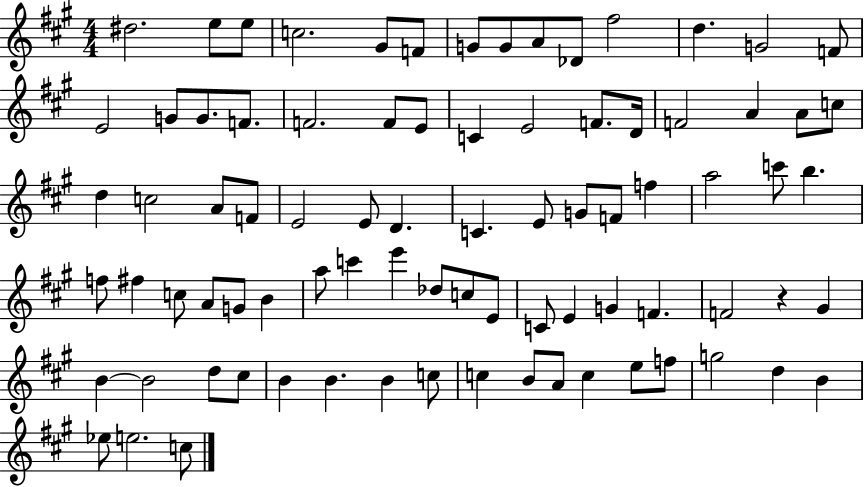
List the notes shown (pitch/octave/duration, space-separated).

D#5/h. E5/e E5/e C5/h. G#4/e F4/e G4/e G4/e A4/e Db4/e F#5/h D5/q. G4/h F4/e E4/h G4/e G4/e. F4/e. F4/h. F4/e E4/e C4/q E4/h F4/e. D4/s F4/h A4/q A4/e C5/e D5/q C5/h A4/e F4/e E4/h E4/e D4/q. C4/q. E4/e G4/e F4/e F5/q A5/h C6/e B5/q. F5/e F#5/q C5/e A4/e G4/e B4/q A5/e C6/q E6/q Db5/e C5/e E4/e C4/e E4/q G4/q F4/q. F4/h R/q G#4/q B4/q B4/h D5/e C#5/e B4/q B4/q. B4/q C5/e C5/q B4/e A4/e C5/q E5/e F5/e G5/h D5/q B4/q Eb5/e E5/h. C5/e